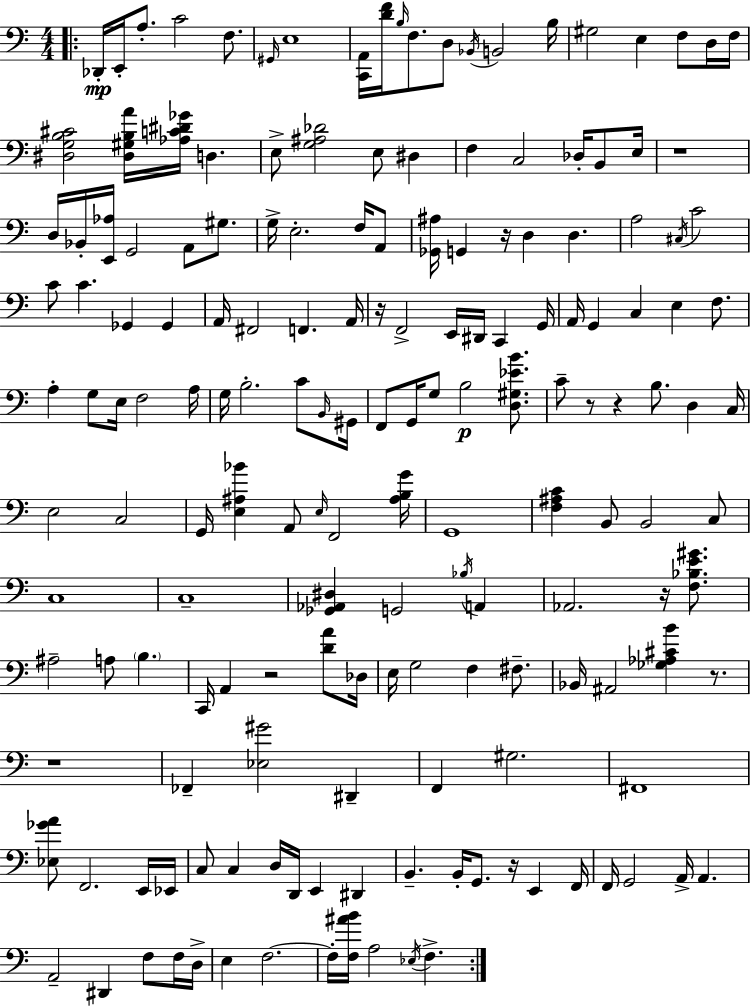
{
  \clef bass
  \numericTimeSignature
  \time 4/4
  \key a \minor
  \repeat volta 2 { \bar ".|:" des,16-.\mp e,16-. a8.-. c'2 f8. | \grace { gis,16 } e1 | <c, a,>16 <d' f'>16 \grace { b16 } f8. d8 \acciaccatura { bes,16 } b,2 b16 | gis2 e4 f8 d16 f16 | \break <dis g b cis'>2 <dis gis b a'>16 <aes c' dis' ges'>16 d4. | e8-> <g ais des'>2 e8 dis4 | f4 c2 des16-. b,8 e16 | r1 | \break d16 bes,16-. <e, aes>16 g,2 a,8 gis8. | g16-> e2.-. f16 a,8 | <ges, ais>16 g,4 r16 d4 d4. | a2 \acciaccatura { cis16 } c'2 | \break c'8 c'4. ges,4 ges,4 | a,16 fis,2 f,4. a,16 | r16 f,2-> e,16 dis,16 c,4 g,16 | a,16 g,4 c4 e4 f8. | \break a4-. g8 e16 f2 a16 | g16 b2.-. c'8 \grace { b,16 } gis,16 | f,8 g,16 g8 b2\p <d gis ees' b'>8. | c'8-- r8 r4 b8. d4 c16 | \break e2 c2 | g,16 <e ais bes'>4 a,8 \grace { e16 } f,2 <ais b g'>16 | g,1 | <f ais c'>4 b,8 b,2 c8 | \break c1 | c1-- | <ges, aes, dis>4 g,2 \acciaccatura { bes16 } a,4 | aes,2. r16 <f bes e' gis'>8. | \break ais2-- a8 \parenthesize b4. | c,16 a,4 r2 <d' a'>8 des16 | e16 g2 f4 fis8.-- | bes,16 ais,2 <ges aes cis' b'>4 r8. | \break r1 | fes,4-- <ees gis'>2 dis,4-- | f,4 gis2. | fis,1 | \break <ees ges' a'>8 f,2. e,16 ees,16 | c8 c4 d16 d,16 e,4 dis,4 | b,4.-- b,16-. g,8. r16 e,4 f,16 | f,16 g,2 a,16-> a,4. | \break a,2-- dis,4 f8 f16 d16-> | e4 f2.~ | f16-. <f ais' b'>16 a2 \acciaccatura { ees16 } f4.-> | }
}